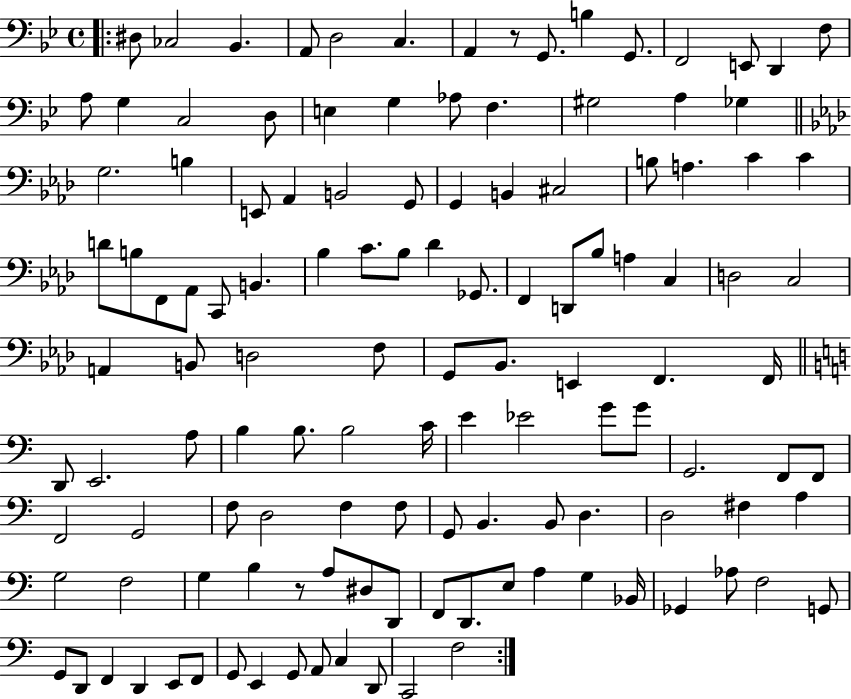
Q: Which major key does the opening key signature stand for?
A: Bb major